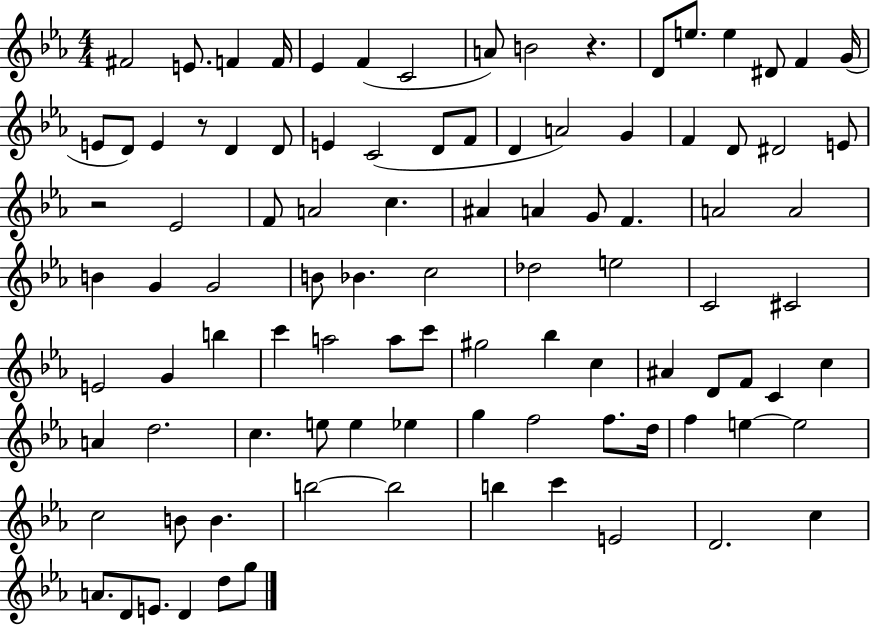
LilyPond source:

{
  \clef treble
  \numericTimeSignature
  \time 4/4
  \key ees \major
  fis'2 e'8. f'4 f'16 | ees'4 f'4( c'2 | a'8) b'2 r4. | d'8 e''8. e''4 dis'8 f'4 g'16( | \break e'8 d'8) e'4 r8 d'4 d'8 | e'4 c'2( d'8 f'8 | d'4 a'2) g'4 | f'4 d'8 dis'2 e'8 | \break r2 ees'2 | f'8 a'2 c''4. | ais'4 a'4 g'8 f'4. | a'2 a'2 | \break b'4 g'4 g'2 | b'8 bes'4. c''2 | des''2 e''2 | c'2 cis'2 | \break e'2 g'4 b''4 | c'''4 a''2 a''8 c'''8 | gis''2 bes''4 c''4 | ais'4 d'8 f'8 c'4 c''4 | \break a'4 d''2. | c''4. e''8 e''4 ees''4 | g''4 f''2 f''8. d''16 | f''4 e''4~ e''2 | \break c''2 b'8 b'4. | b''2~ b''2 | b''4 c'''4 e'2 | d'2. c''4 | \break a'8. d'8 e'8. d'4 d''8 g''8 | \bar "|."
}